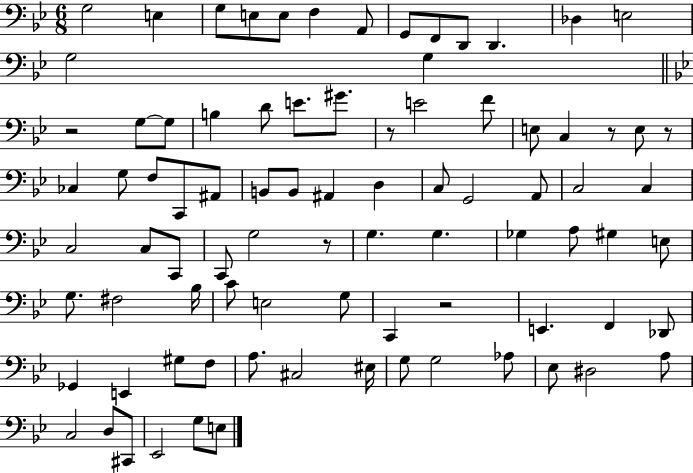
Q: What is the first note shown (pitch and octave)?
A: G3